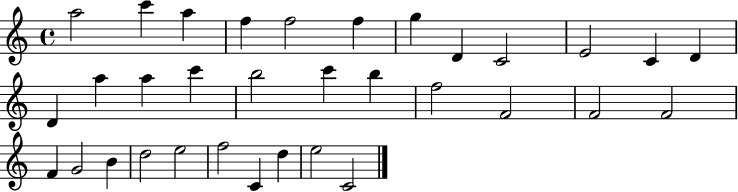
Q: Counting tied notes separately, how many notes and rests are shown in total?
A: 33